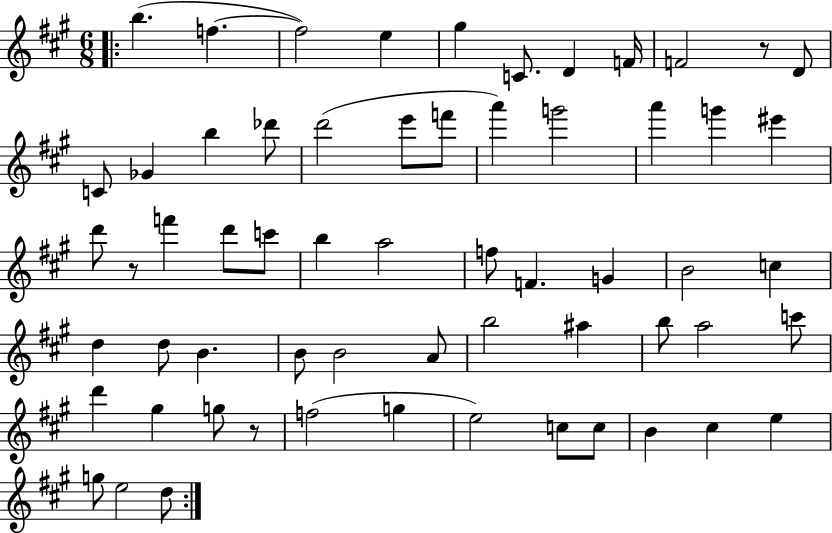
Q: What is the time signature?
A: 6/8